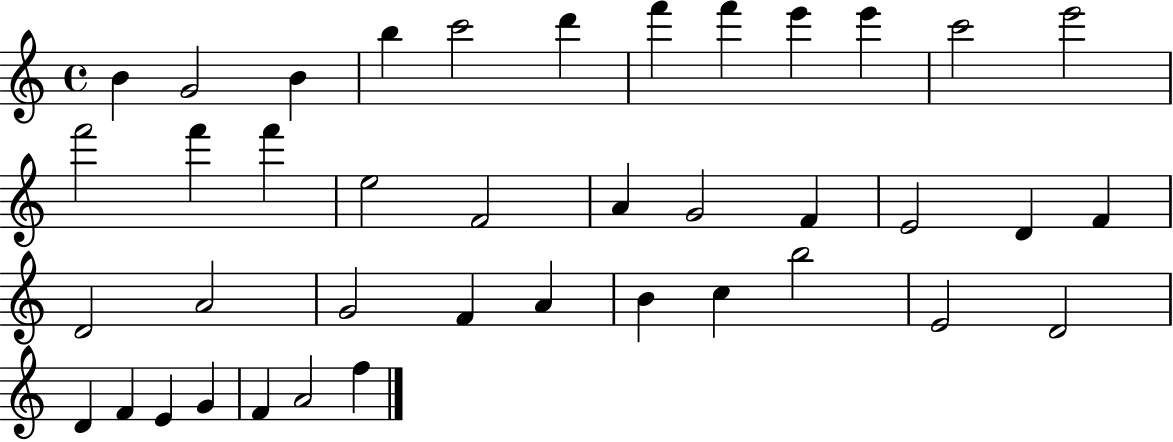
X:1
T:
M:C
L:1/8
K:C
B2 G4 B2 | b2 c'4 d'2 | f'2 f'2 e'2 e'2 | c'4 e'4 |
f'4 f'2 f'2 | e4 F4 | A2 G4 F2 | E4 D2 F2 |
D4 A4 | G4 F2 A2 | B2 c2 b4 | E4 D4 |
D2 F2 E2 G2 | F2 A4 f2 |]